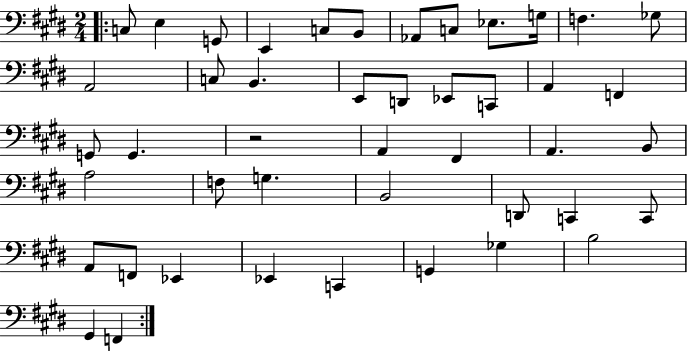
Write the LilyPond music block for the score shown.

{
  \clef bass
  \numericTimeSignature
  \time 2/4
  \key e \major
  \repeat volta 2 { \bar ".|:" c8 e4 g,8 | e,4 c8 b,8 | aes,8 c8 ees8. g16 | f4. ges8 | \break a,2 | c8 b,4. | e,8 d,8 ees,8 c,8 | a,4 f,4 | \break g,8 g,4. | r2 | a,4 fis,4 | a,4. b,8 | \break a2 | f8 g4. | b,2 | d,8 c,4 c,8 | \break a,8 f,8 ees,4 | ees,4 c,4 | g,4 ges4 | b2 | \break gis,4 f,4 | }
}